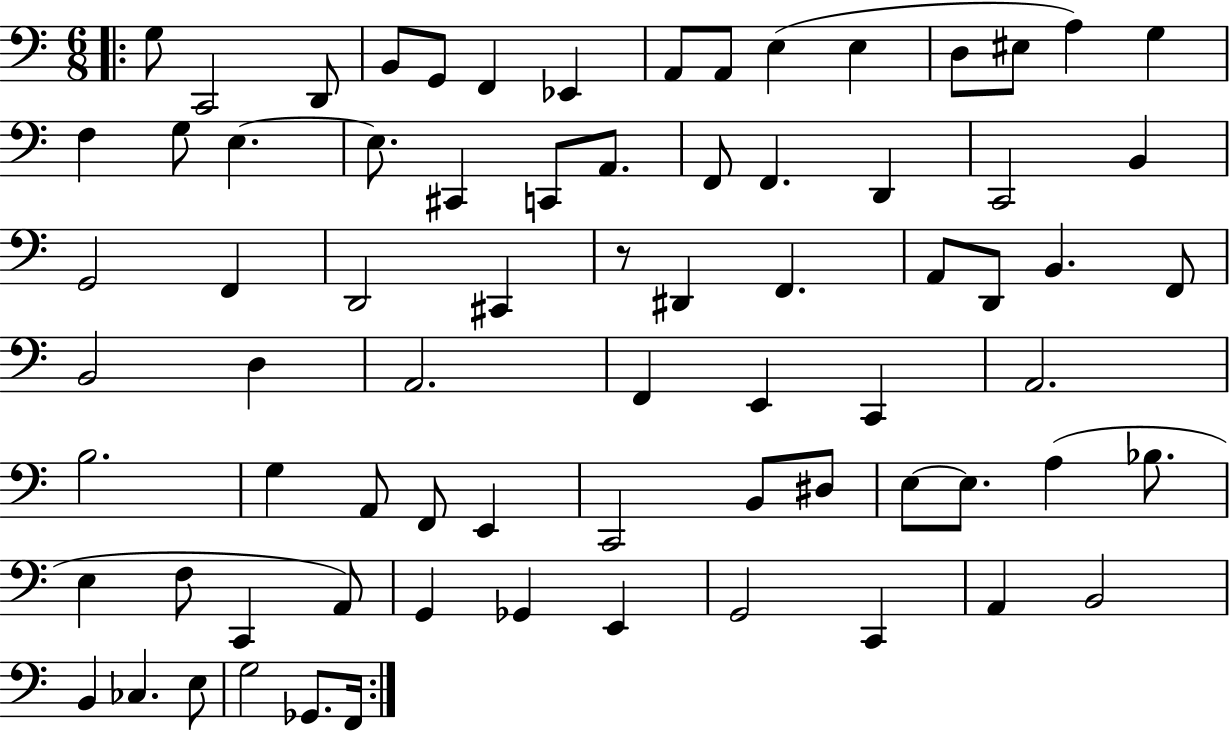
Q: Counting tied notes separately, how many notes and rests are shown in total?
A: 74